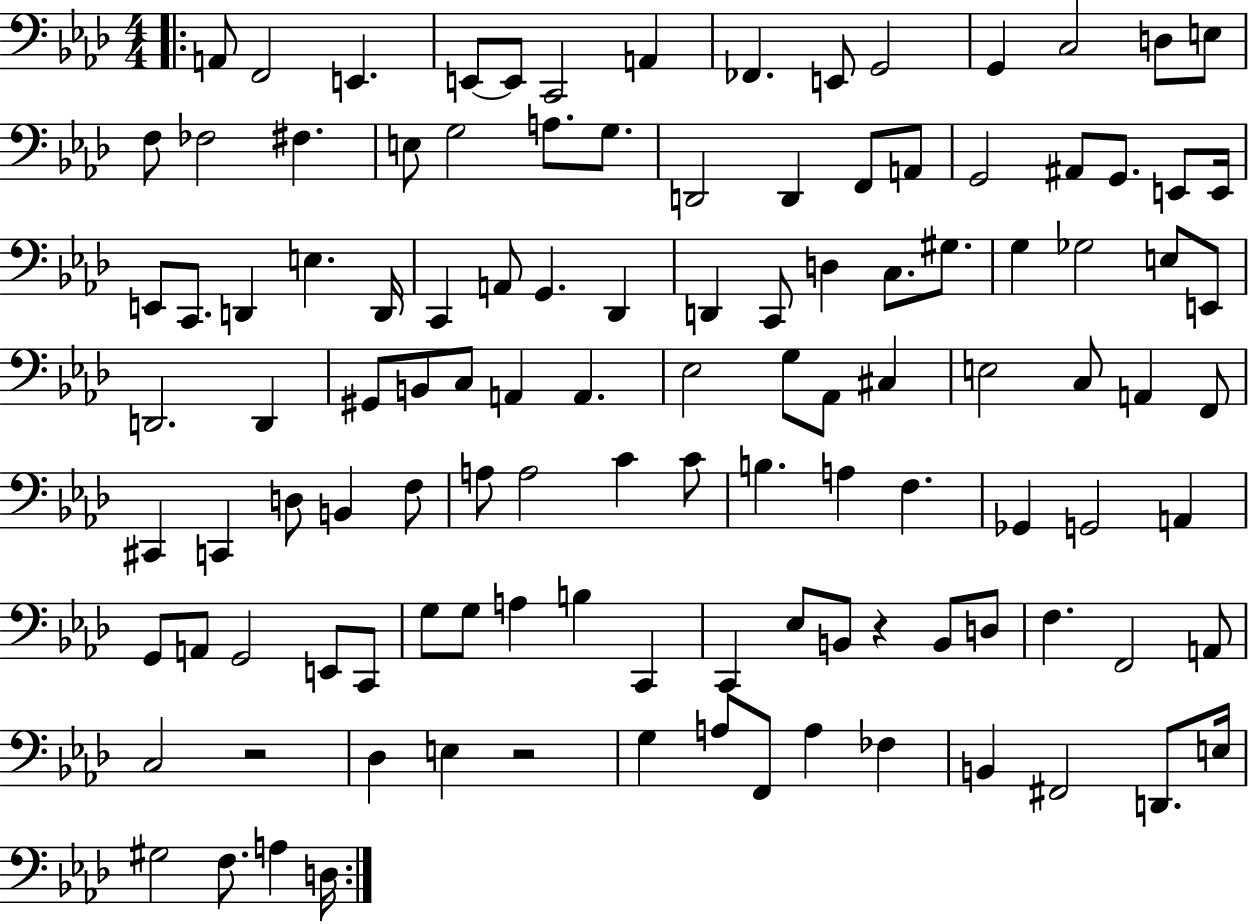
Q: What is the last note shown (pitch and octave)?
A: D3